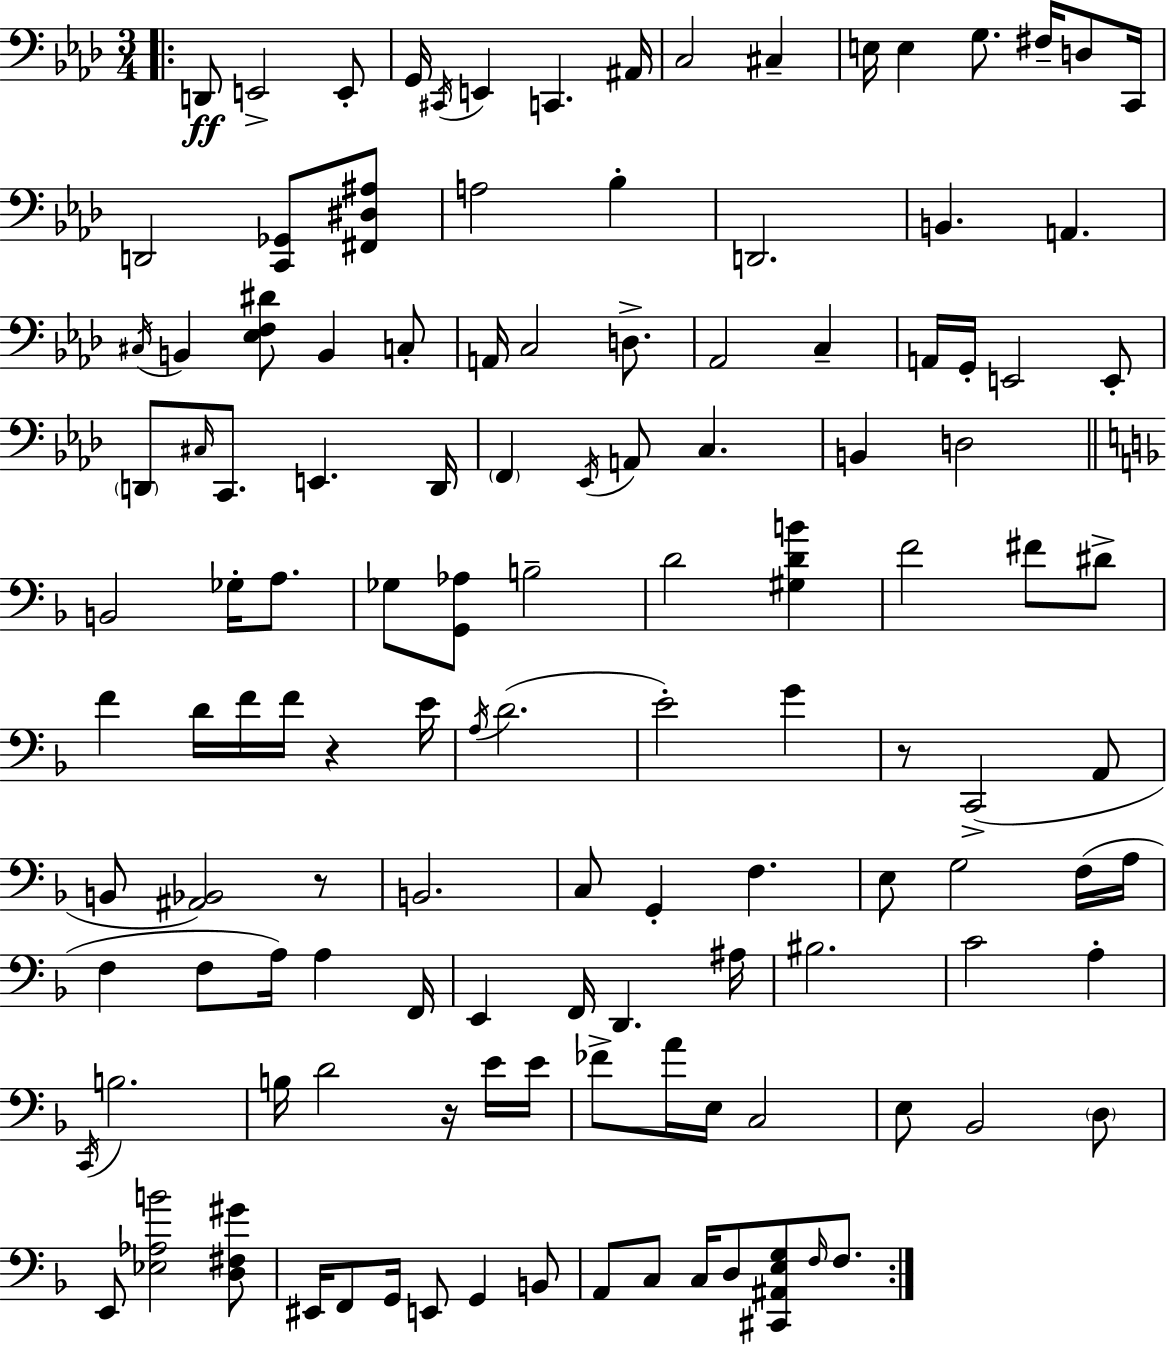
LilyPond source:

{
  \clef bass
  \numericTimeSignature
  \time 3/4
  \key aes \major
  \repeat volta 2 { \bar ".|:" d,8\ff e,2-> e,8-. | g,16 \acciaccatura { cis,16 } e,4 c,4. ais,16 | c2 cis4-- | e16 e4 g8. fis16-- d8 c,16 | \break d,2 <c, ges,>8 <fis, dis ais>8 | a2 bes4-. | d,2. | b,4. a,4. | \break \acciaccatura { cis16 } b,4 <ees f dis'>8 b,4 c8-. | a,16 c2 d8.-> | aes,2 c4-- | a,16 g,16-. e,2 e,8-. | \break \parenthesize d,8 \grace { cis16 } c,8. e,4. d,16 | \parenthesize f,4 \acciaccatura { ees,16 } a,8 c4. | b,4 d2 | \bar "||" \break \key d \minor b,2 ges16-. a8. | ges8 <g, aes>8 b2-- | d'2 <gis d' b'>4 | f'2 fis'8 dis'8-> | \break f'4 d'16 f'16 f'16 r4 e'16 | \acciaccatura { a16 }( d'2. | e'2-.) g'4 | r8 c,2->( a,8 | \break b,8 <ais, bes,>2) r8 | b,2. | c8 g,4-. f4. | e8 g2 f16( a16 | \break f4 f8 a16) a4 f,16 | e,4 f,16 d,4. ais16 | bis2. | c'2 a4-. | \break \acciaccatura { c,16 } b2. | b16 d'2 r16 e'16 e'16 | fes'8-> a'16 e16 c2 | e8 bes,2 \parenthesize d8 | \break e,8 <ees aes b'>2 <d fis gis'>8 | eis,16 f,8 g,16 e,8 g,4 b,8 | a,8 c8 c16 d8 <cis, ais, e g>8 \grace { f16 } f8. | }
}